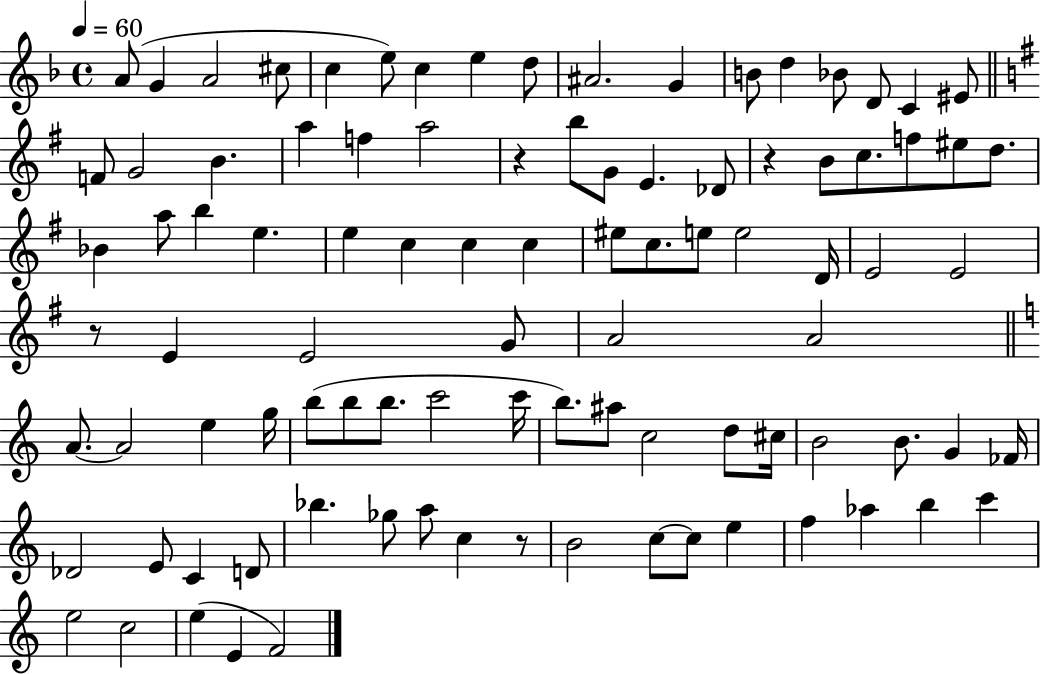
X:1
T:
M:C
L:1/8
Q:1/4=60
K:F
(A G2 A4 ^c | c2 e) c2 e2 d | ^A6 G2 | =B d2 _B D C2 ^E ||
K:G
=F G4 B3 | a2 =f2 a4 | z2 b G E3 _D | z2 B c3/2 =f ^e d3/2 |
_B2 a =b2 e3 | e2 c2 c2 c2 | ^e c3/2 =e =e4 D/2 | E4 E4 |
z E2 E4 G | A4 A4 ||
K:C
A3/2- A4 e2 g/2 | (b b b3/2 c'4 c'/2 | b3/2) ^a c4 d ^c/2 | B4 B3/2 G2 _F/2 |
_D4 E C2 =D | _b3 _g a c2 z | B4 c- c e2 | f2 _a2 b2 c'2 |
e4 c4 | (e2 E2 F4) |]